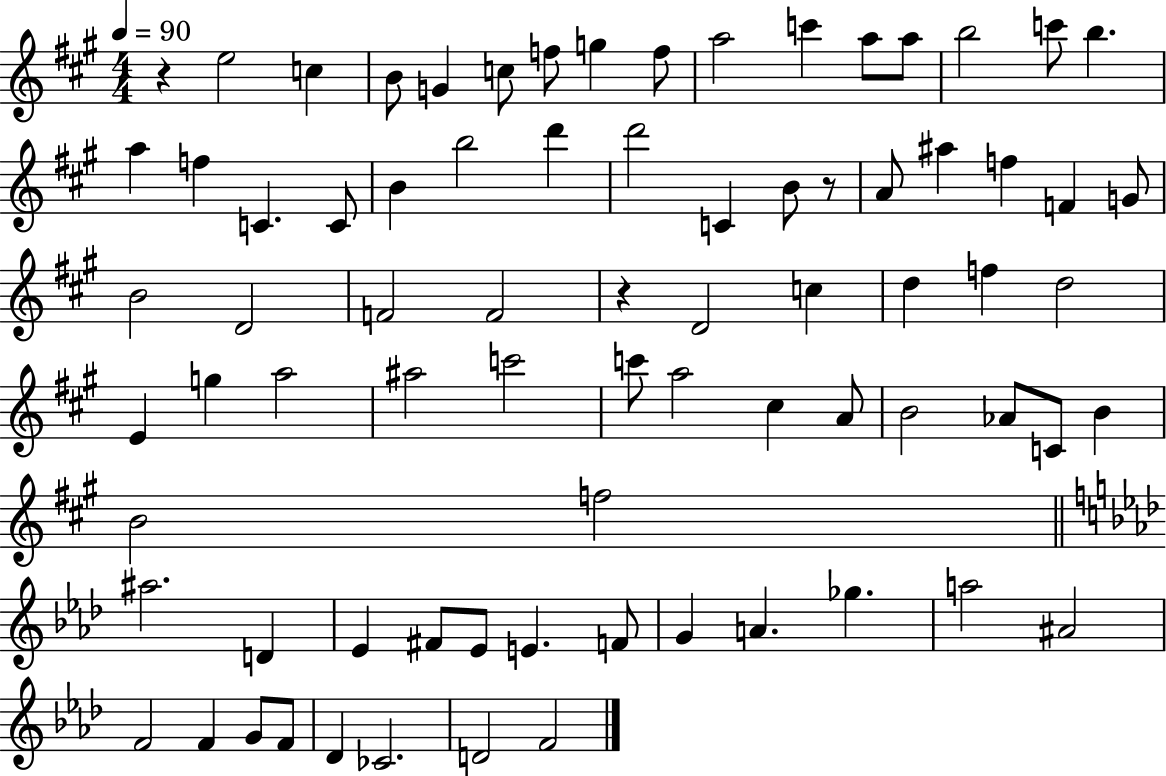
{
  \clef treble
  \numericTimeSignature
  \time 4/4
  \key a \major
  \tempo 4 = 90
  r4 e''2 c''4 | b'8 g'4 c''8 f''8 g''4 f''8 | a''2 c'''4 a''8 a''8 | b''2 c'''8 b''4. | \break a''4 f''4 c'4. c'8 | b'4 b''2 d'''4 | d'''2 c'4 b'8 r8 | a'8 ais''4 f''4 f'4 g'8 | \break b'2 d'2 | f'2 f'2 | r4 d'2 c''4 | d''4 f''4 d''2 | \break e'4 g''4 a''2 | ais''2 c'''2 | c'''8 a''2 cis''4 a'8 | b'2 aes'8 c'8 b'4 | \break b'2 f''2 | \bar "||" \break \key aes \major ais''2. d'4 | ees'4 fis'8 ees'8 e'4. f'8 | g'4 a'4. ges''4. | a''2 ais'2 | \break f'2 f'4 g'8 f'8 | des'4 ces'2. | d'2 f'2 | \bar "|."
}